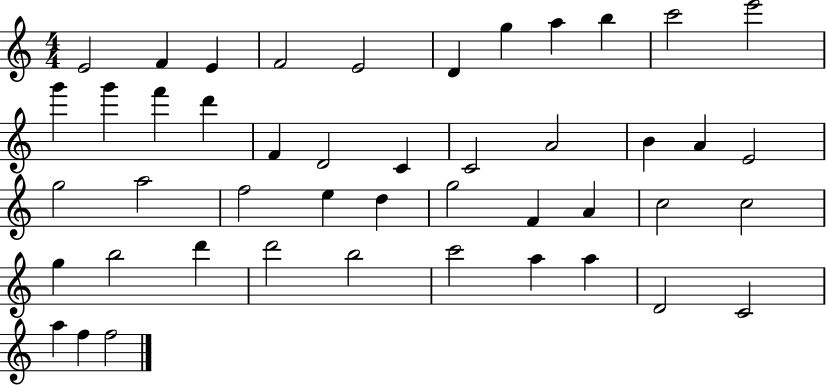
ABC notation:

X:1
T:
M:4/4
L:1/8
K:C
E4 F2 E2 | F4 E4 | D2 g2 a2 b2 | c'4 e'4 |
g'2 g'2 f'2 d'2 | F2 D4 C2 | C4 A4 | B2 A2 E4 |
g4 a4 | f4 e2 d2 | g4 F2 A2 | c4 c4 |
g2 b4 d'2 | d'4 b4 | c'4 a2 a2 | D4 C4 |
a2 f2 f4 |]